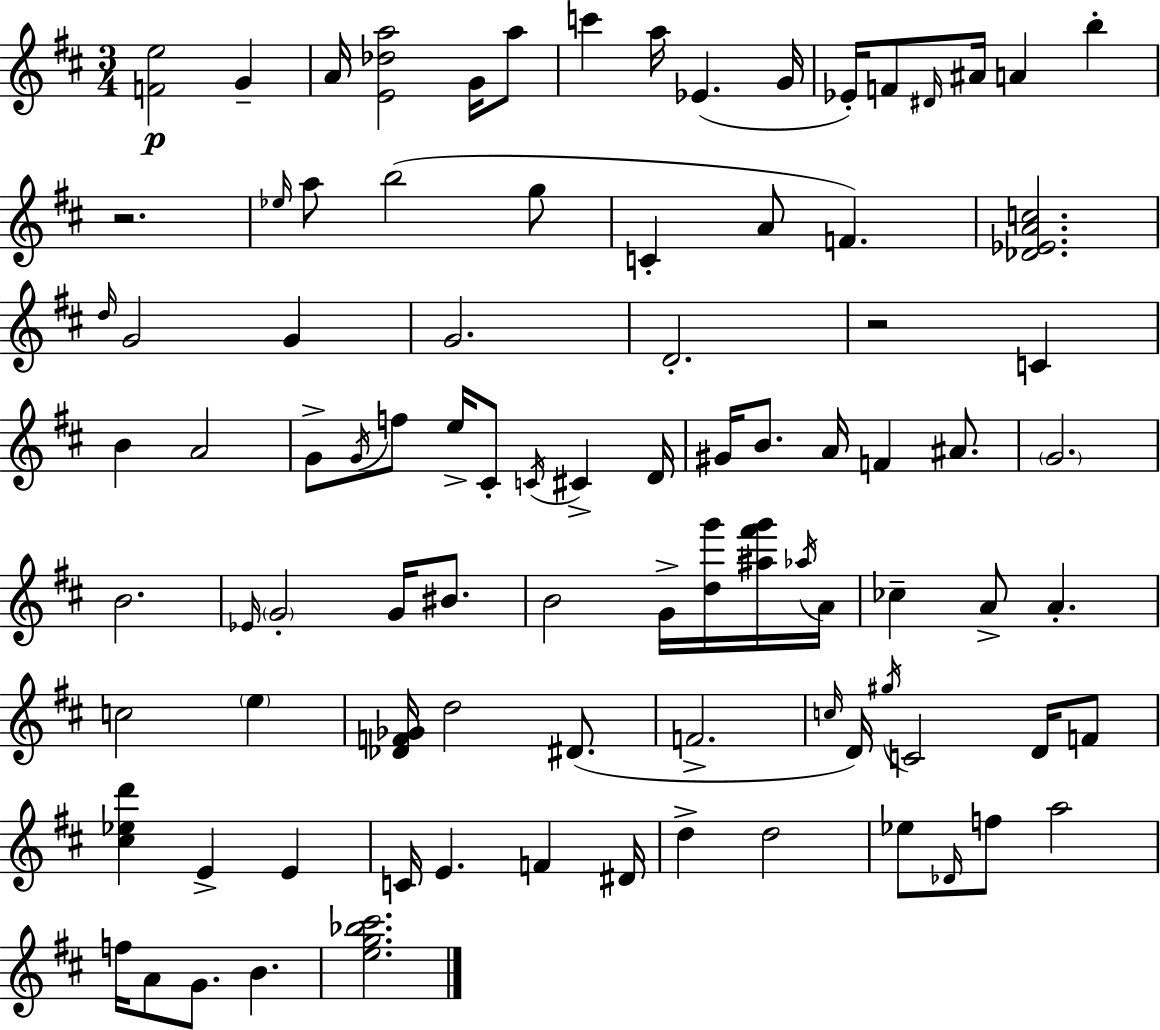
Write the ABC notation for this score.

X:1
T:
M:3/4
L:1/8
K:D
!p![=Fe]4 !tenuto!G2 | A/2 [E_da]4 G/2 a | =c'2 a/2 (_E3 G/2 | ._E/2) =F {^D/2} ^A/2 =A2 .b2 |
z6 | {_e/2} a (b4 g | .=C2 A =F3) | [_D_EA=c]6 |
{d/2} G4 G2 | G6 | .D6 | z4 =C2 |
B2 A4 | !accent!G {/G/2} =f !accent!e/2 .C {/=C/2} !accent!^C2 D/2 | ^G/2 B3/2 A/2 =F2 ^A3/2 | G6 |
B6 | {_E/2} .G4 G/2 ^B3/2 | B4 !accent!G/2 [dg']/2 [^af'g']/2 {/_a/2} =A/2 | !tenuto!_c2 !accent!A .A3 |
=c4 e2 | [_D=F_G]/2 =d4 (^D3/2 | !accent!=F6 | {=c/2} D/2) {/^g/2} =C4 D/2 =F |
[c_ed']2 !accent!=E2 =E2 | =C/2 E3 =F2 ^D/2 | !accent!d2 d4 | _e {_D/2} =f a4 |
=f/2 A G3/2 B3 | [eg_bc']6 |]